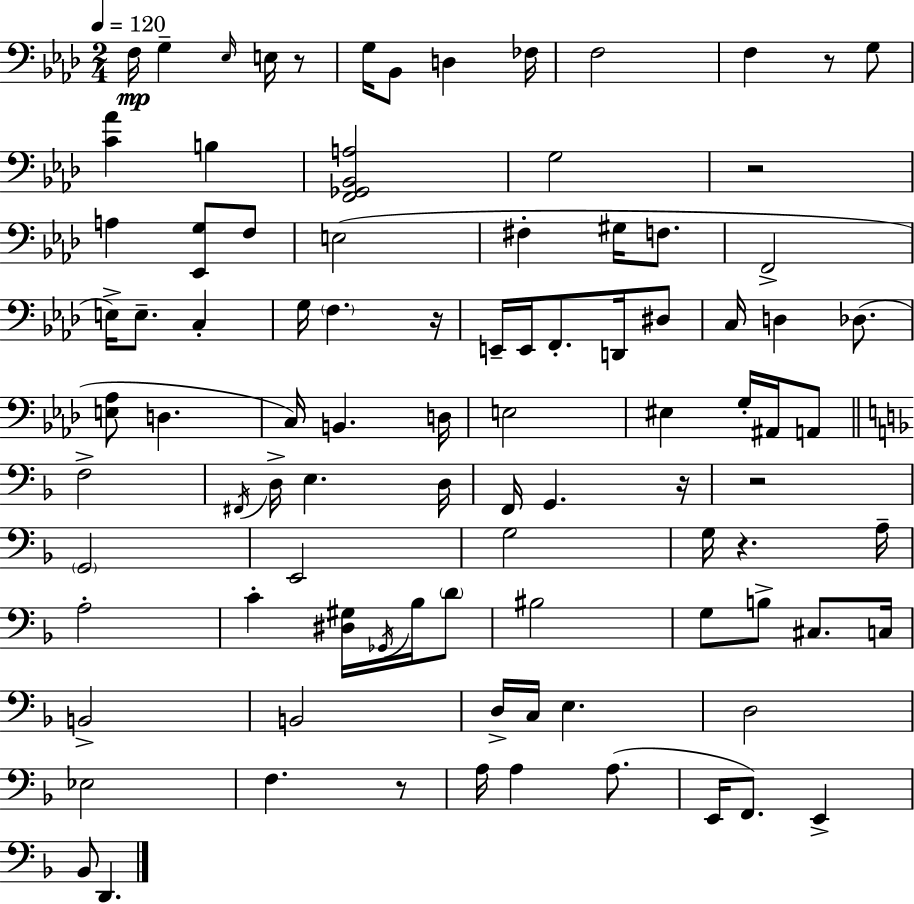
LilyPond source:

{
  \clef bass
  \numericTimeSignature
  \time 2/4
  \key f \minor
  \tempo 4 = 120
  f16\mp g4-- \grace { ees16 } e16 r8 | g16 bes,8 d4 fes16 | f2 | f4 r8 g8 | \break <c' aes'>4 b4 | <f, ges, bes, a>2 | g2 | r2 | \break a4 <ees, g>8 f8 | e2( | fis4-. gis16 f8. | f,2-> | \break e16->) e8.-- c4-. | g16 \parenthesize f4. r16 | e,16-- e,16 f,8.-. d,16 dis8 | c16 d4 des8.( | \break <e aes>8 d4. | c16) b,4. d16 | e2 | eis4 g16-. ais,16 a,8 | \break \bar "||" \break \key f \major f2-> | \acciaccatura { fis,16 } d16-> e4. d16 | f,16 g,4. r16 | r2 | \break \parenthesize g,2 | e,2 | g2 | g16 r4. a16-- | \break a2-. | c'4-. <dis gis>16 \acciaccatura { ges,16 } bes16 \parenthesize d'8 | bis2 | g8 b8-> cis8. c16 | \break b,2-> | b,2 | d16-> c16 e4. | d2 | \break ees2 | f4. r8 | a16 a4 a8.( | e,16 f,8.) e,4-> | \break bes,8 d,4. | \bar "|."
}